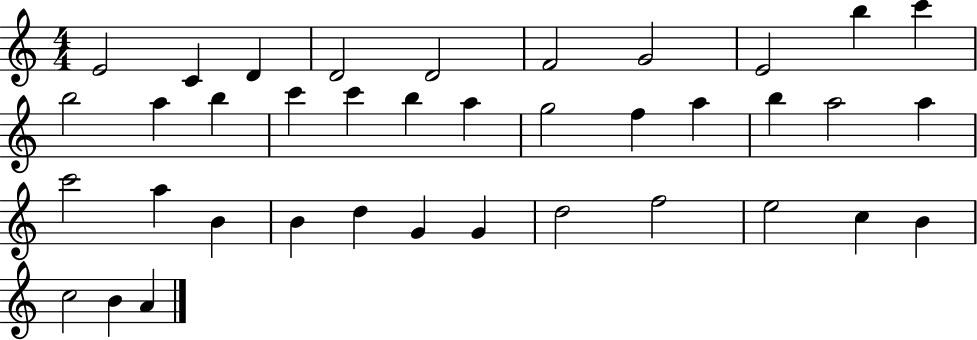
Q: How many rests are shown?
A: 0